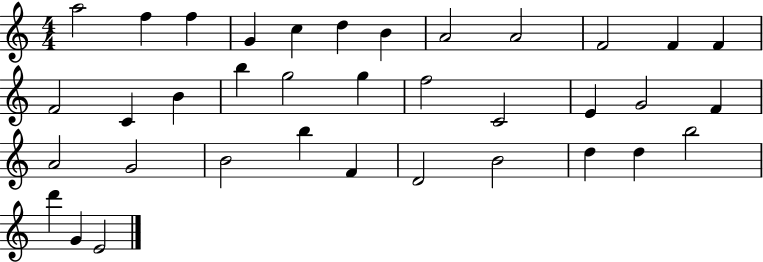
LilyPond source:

{
  \clef treble
  \numericTimeSignature
  \time 4/4
  \key c \major
  a''2 f''4 f''4 | g'4 c''4 d''4 b'4 | a'2 a'2 | f'2 f'4 f'4 | \break f'2 c'4 b'4 | b''4 g''2 g''4 | f''2 c'2 | e'4 g'2 f'4 | \break a'2 g'2 | b'2 b''4 f'4 | d'2 b'2 | d''4 d''4 b''2 | \break d'''4 g'4 e'2 | \bar "|."
}